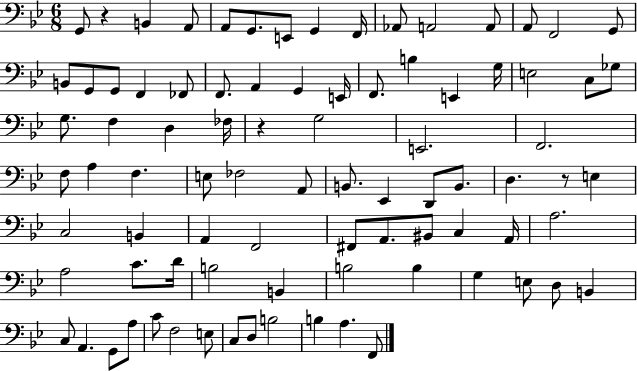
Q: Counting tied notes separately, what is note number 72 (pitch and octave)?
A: A2